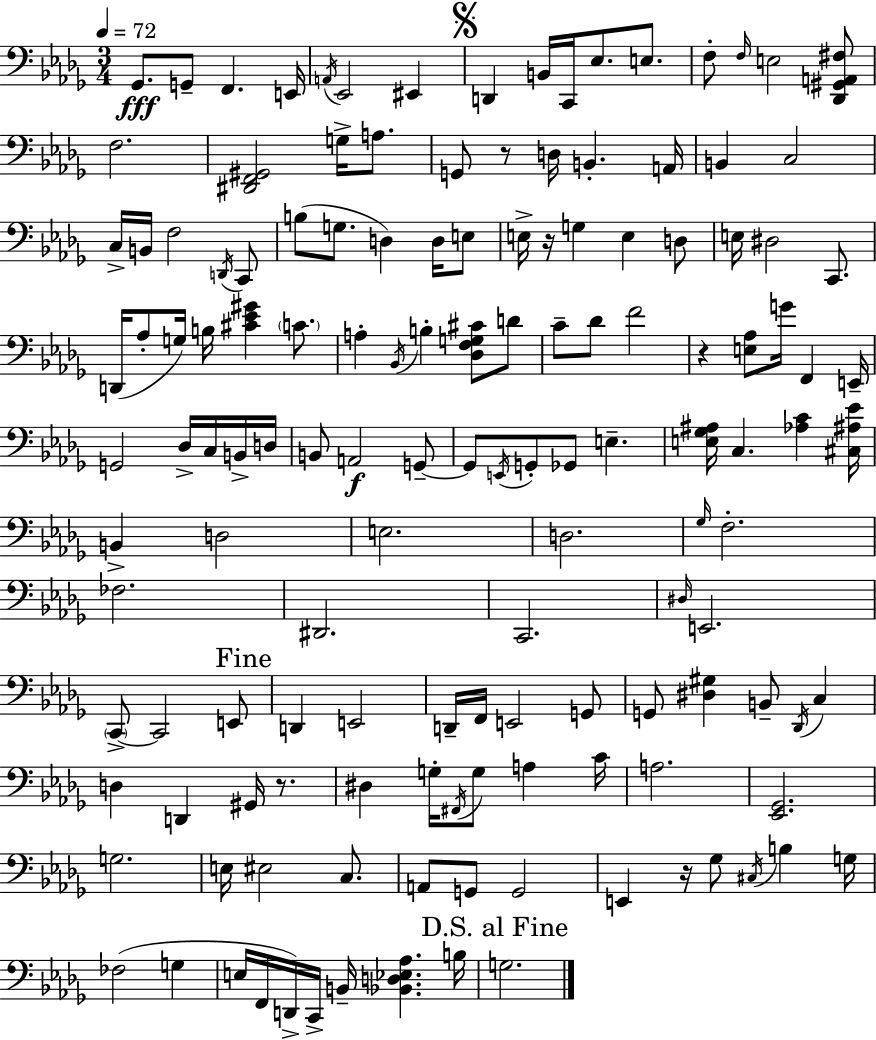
X:1
T:
M:3/4
L:1/8
Q:1/4=72
K:Bbm clef=bass
!fff!G,,3/2 !tenuto!=G,, F,,3 =E,,/2 | {/=A,,/2} E,,4 ^E,,2 !segno!| =D,,2 =B,,/2 C,,/2 E,3/2 =E,3/2 | .F, {F,/2} =E,4 [D,,^G,,=A,,^F,] |
F,6 | [^D,,F,,^G,,]4 !accent!=G,/2 =A,3/2 | =G,, z =D,/2 .=B,,3 =A,,/2 | =B,,2 C,4 |
!accent!C,/2 =B,,/2 F,4 {/=D,,/2} C,, | (=B, =G,3/2 =D,2) =D,/2 =E, | !accent!=E,/2 z/2 =G,2 =E,2 =D, | =E,/2 ^D,4 C,,3/2 |
(=D,,/2 .A, =G,/2) =B,/2 [^CE^G]2 =C3/2 | .=A,2 {/B,,/2} .=B,2 [D,F,=G,^C] =D | !tenuto!C D F4 | z2 [=E,A,] =G/2 F,,2 !tenuto!=E,,/2 |
=G,,4 !accent!D,/2 C,/2 !accent!=B,,/2 =D,/2 | =B,, !f!=A,,4 !tenuto!=G,,- | =G,, {/=E,,/2} .=G,, _G,, !tenuto!=E,3 | [=E,G,^A,]/2 C,3 [_A,C]2 [^C,^A,_E]/2 |
!accent!=B,,2 =D,4 | =E,6 | =D,6 | {G,/2} .F,6 |
_F,6 | ^D,,6 | C,,6 | {^D,/2} =E,,6 |
!accent!C,,- C,,4 =E,, "^Fine"| =D,,2 =E,,4 | !tenuto!=D,,/2 F,,/2 =E,,4 =G,, | =G,, [^D,^G,]2 !tenuto!=B,, {/_D,,/2} C,2 |
=D,2 =D,,2 ^G,,/2 z3/2 | ^D,2 .=G,/2 {/^F,,/2} =G, =A,2 C/2 | =A,6 | [E,,G,,]6 |
=G,6 | =E,/2 ^E,4 C,3/2 | =A,, =G,, =G,,4 | =E,,2 z/2 G, {/^C,/2} =B,2 =G,/2 |
(_F,4 =G,2 | =E,/2 F,,/2 !accent!=D,,/2) !accent!C,,/2 !tenuto!=B,,/2 [_B,,=D,_E,A,]3 =B,/2 | =G,6 "^D.S. al Fine"|]